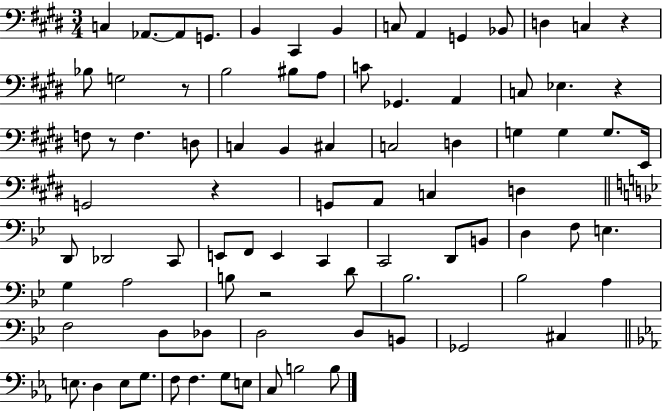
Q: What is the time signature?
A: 3/4